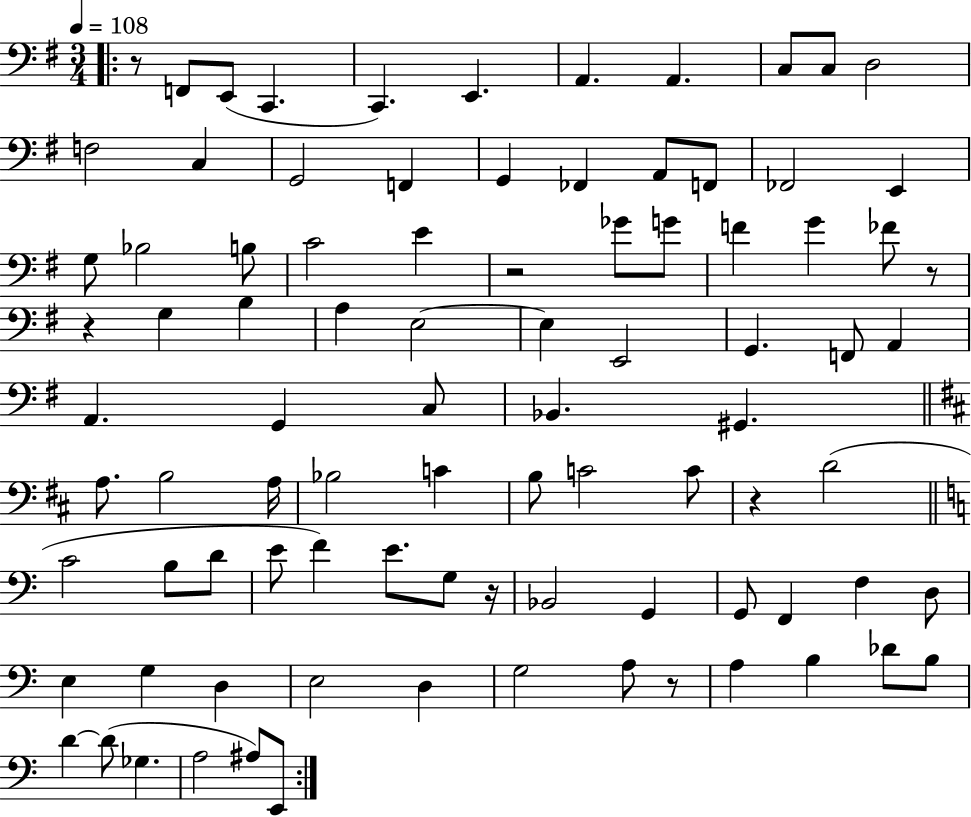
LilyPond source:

{
  \clef bass
  \numericTimeSignature
  \time 3/4
  \key g \major
  \tempo 4 = 108
  \repeat volta 2 { \bar ".|:" r8 f,8 e,8( c,4. | c,4.) e,4. | a,4. a,4. | c8 c8 d2 | \break f2 c4 | g,2 f,4 | g,4 fes,4 a,8 f,8 | fes,2 e,4 | \break g8 bes2 b8 | c'2 e'4 | r2 ges'8 g'8 | f'4 g'4 fes'8 r8 | \break r4 g4 b4 | a4 e2~ | e4 e,2 | g,4. f,8 a,4 | \break a,4. g,4 c8 | bes,4. gis,4. | \bar "||" \break \key b \minor a8. b2 a16 | bes2 c'4 | b8 c'2 c'8 | r4 d'2( | \break \bar "||" \break \key a \minor c'2 b8 d'8 | e'8 f'4) e'8. g8 r16 | bes,2 g,4 | g,8 f,4 f4 d8 | \break e4 g4 d4 | e2 d4 | g2 a8 r8 | a4 b4 des'8 b8 | \break d'4~ d'8( ges4. | a2 ais8) e,8 | }
}